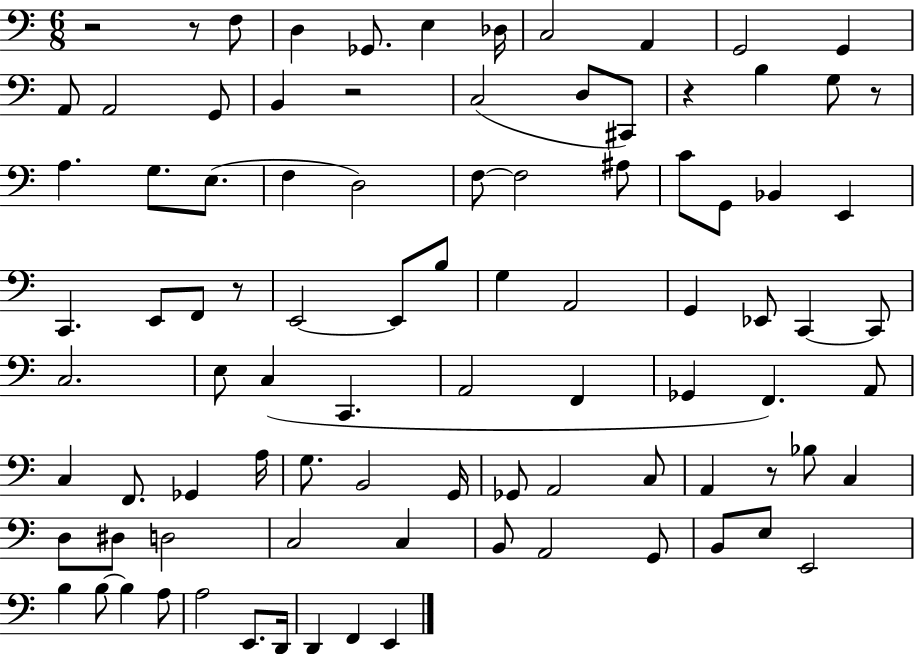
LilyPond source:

{
  \clef bass
  \numericTimeSignature
  \time 6/8
  \key c \major
  r2 r8 f8 | d4 ges,8. e4 des16 | c2 a,4 | g,2 g,4 | \break a,8 a,2 g,8 | b,4 r2 | c2( d8 cis,8) | r4 b4 g8 r8 | \break a4. g8. e8.( | f4 d2) | f8~ f2 ais8 | c'8 g,8 bes,4 e,4 | \break c,4. e,8 f,8 r8 | e,2~ e,8 b8 | g4 a,2 | g,4 ees,8 c,4~ c,8 | \break c2. | e8 c4( c,4. | a,2 f,4 | ges,4 f,4.) a,8 | \break c4 f,8. ges,4 a16 | g8. b,2 g,16 | ges,8 a,2 c8 | a,4 r8 bes8 c4 | \break d8 dis8 d2 | c2 c4 | b,8 a,2 g,8 | b,8 e8 e,2 | \break b4 b8~ b4 a8 | a2 e,8. d,16 | d,4 f,4 e,4 | \bar "|."
}